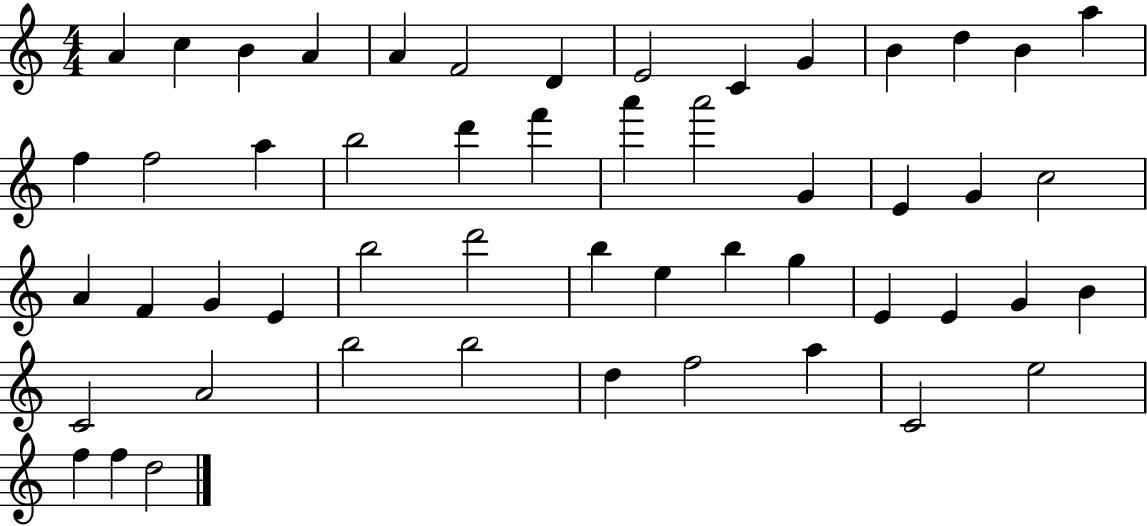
A4/q C5/q B4/q A4/q A4/q F4/h D4/q E4/h C4/q G4/q B4/q D5/q B4/q A5/q F5/q F5/h A5/q B5/h D6/q F6/q A6/q A6/h G4/q E4/q G4/q C5/h A4/q F4/q G4/q E4/q B5/h D6/h B5/q E5/q B5/q G5/q E4/q E4/q G4/q B4/q C4/h A4/h B5/h B5/h D5/q F5/h A5/q C4/h E5/h F5/q F5/q D5/h